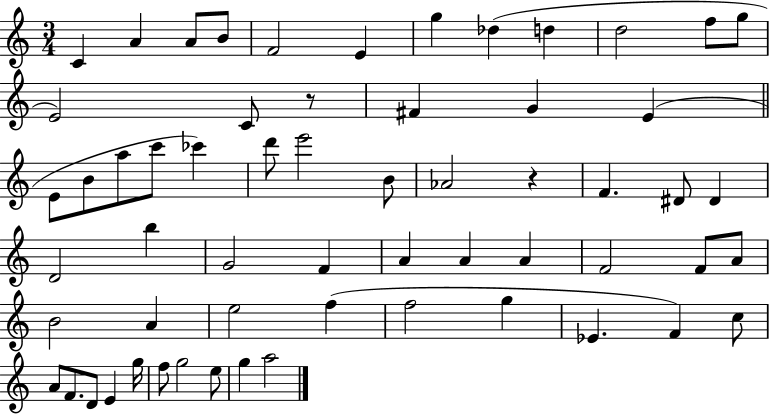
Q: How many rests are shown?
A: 2